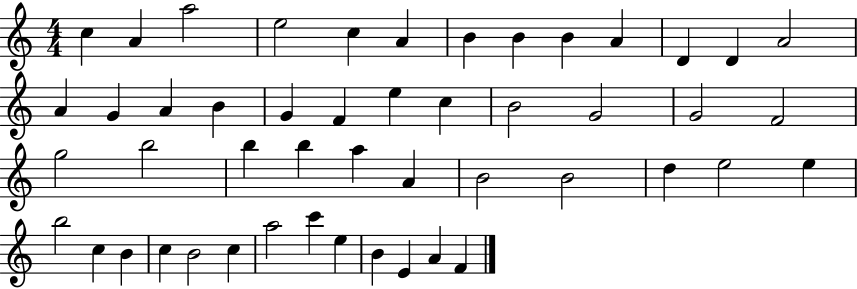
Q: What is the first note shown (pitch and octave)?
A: C5